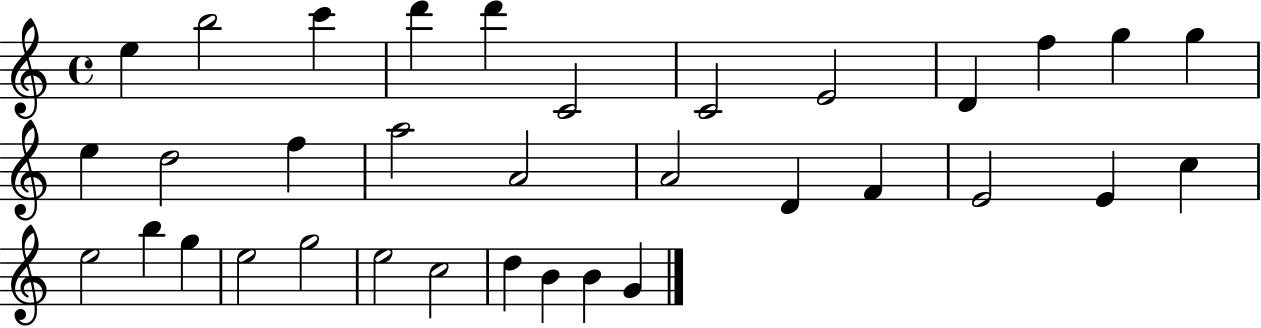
E5/q B5/h C6/q D6/q D6/q C4/h C4/h E4/h D4/q F5/q G5/q G5/q E5/q D5/h F5/q A5/h A4/h A4/h D4/q F4/q E4/h E4/q C5/q E5/h B5/q G5/q E5/h G5/h E5/h C5/h D5/q B4/q B4/q G4/q